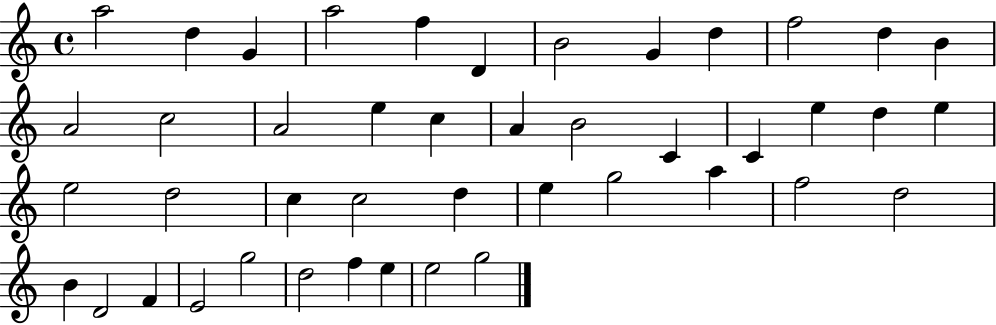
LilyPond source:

{
  \clef treble
  \time 4/4
  \defaultTimeSignature
  \key c \major
  a''2 d''4 g'4 | a''2 f''4 d'4 | b'2 g'4 d''4 | f''2 d''4 b'4 | \break a'2 c''2 | a'2 e''4 c''4 | a'4 b'2 c'4 | c'4 e''4 d''4 e''4 | \break e''2 d''2 | c''4 c''2 d''4 | e''4 g''2 a''4 | f''2 d''2 | \break b'4 d'2 f'4 | e'2 g''2 | d''2 f''4 e''4 | e''2 g''2 | \break \bar "|."
}